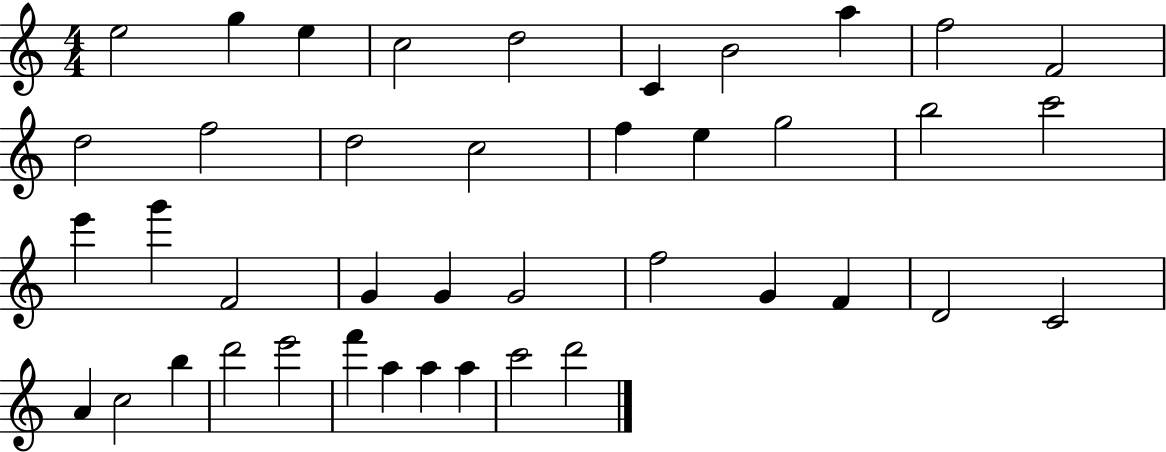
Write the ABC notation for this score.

X:1
T:
M:4/4
L:1/8
K:C
e4 g2 e2 | c4 d4 | C2 B4 a2 | f4 F4 |
d4 f4 | d4 c4 | f2 e2 g4 | b4 c'4 |
e'2 g'2 F4 | G2 G2 G4 | f4 G2 F2 | D4 C4 |
A2 c4 b2 | d'4 e'4 | f'2 a2 a2 a2 | c'4 d'4 |]